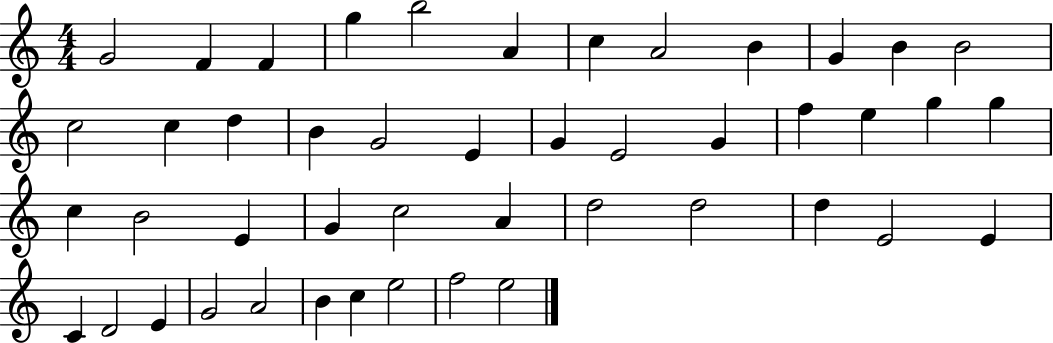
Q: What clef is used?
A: treble